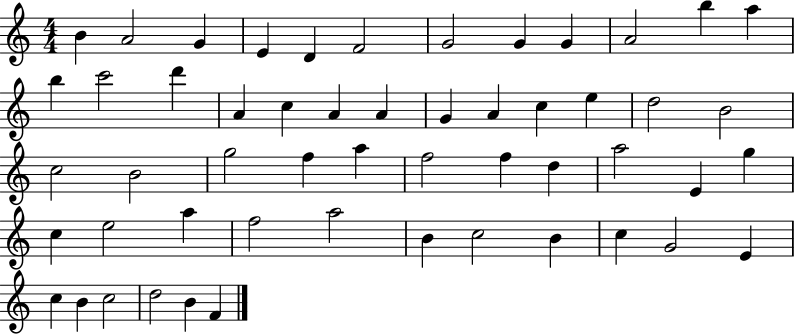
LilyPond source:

{
  \clef treble
  \numericTimeSignature
  \time 4/4
  \key c \major
  b'4 a'2 g'4 | e'4 d'4 f'2 | g'2 g'4 g'4 | a'2 b''4 a''4 | \break b''4 c'''2 d'''4 | a'4 c''4 a'4 a'4 | g'4 a'4 c''4 e''4 | d''2 b'2 | \break c''2 b'2 | g''2 f''4 a''4 | f''2 f''4 d''4 | a''2 e'4 g''4 | \break c''4 e''2 a''4 | f''2 a''2 | b'4 c''2 b'4 | c''4 g'2 e'4 | \break c''4 b'4 c''2 | d''2 b'4 f'4 | \bar "|."
}